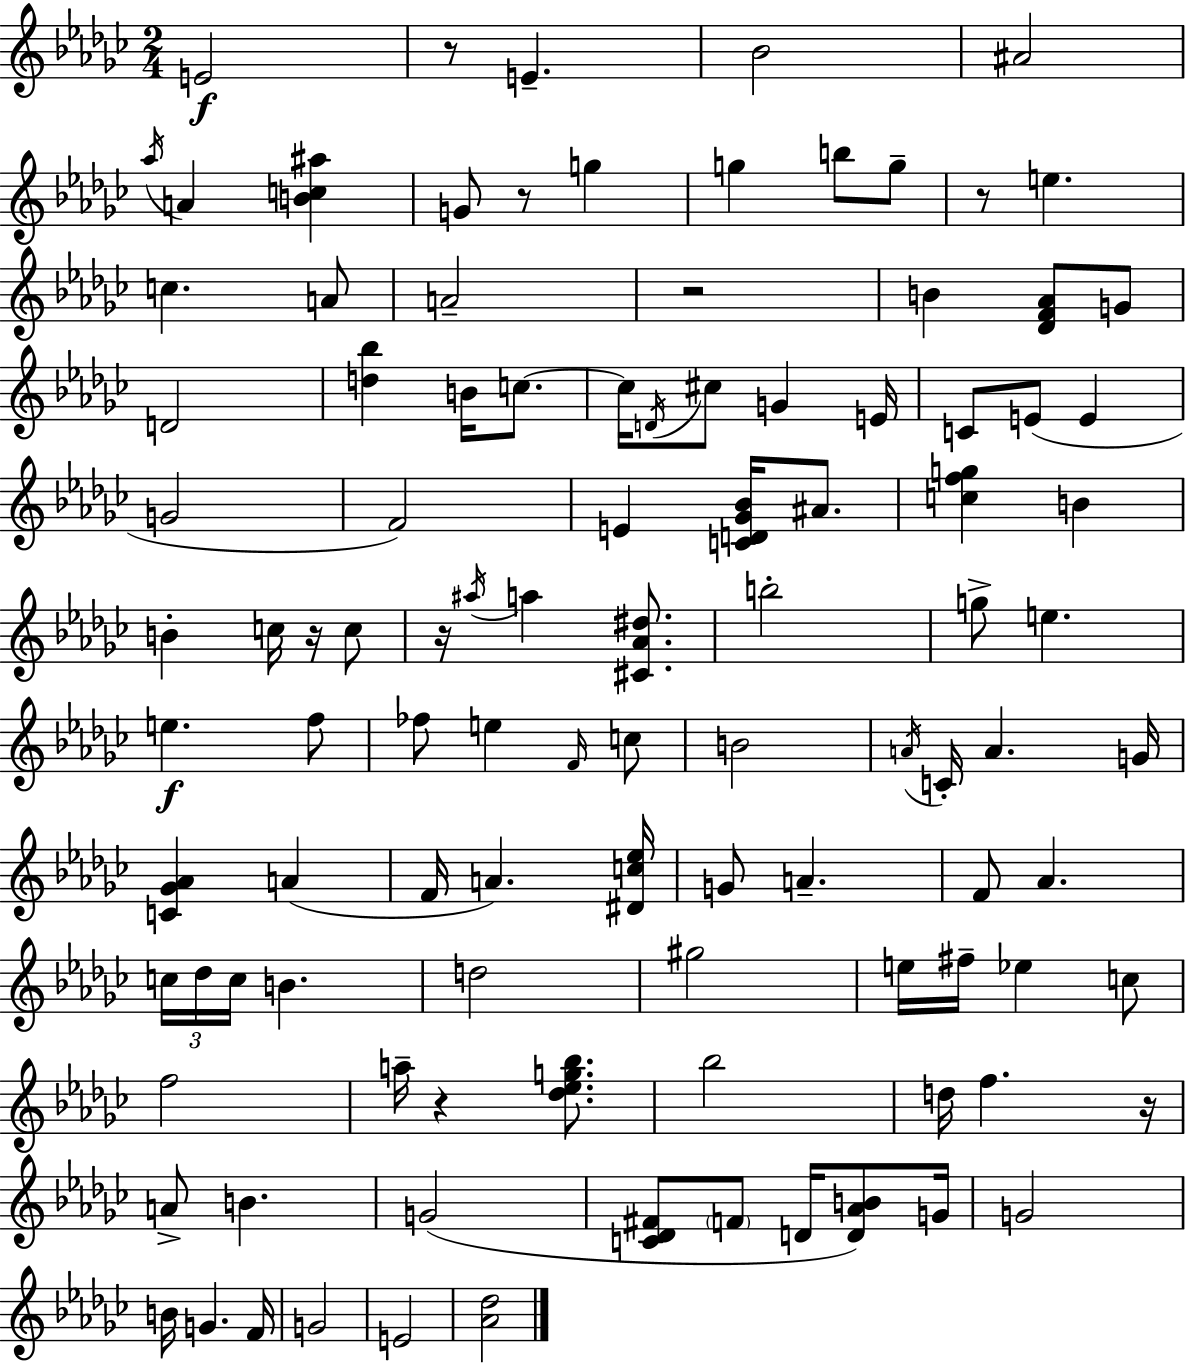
X:1
T:
M:2/4
L:1/8
K:Ebm
!f!=E4 | z !tenuto!=E3 | B4 | ^A4 |
{/a/2} =A2 [=B=c^a]2 | =G z =g2 | =g2 =b !tenuto!=g | z =e3 |
=c3 =A | !tenuto!=A4 | z4 | =B2 [DFA] =G |
=D4 | [=db]2 =B/2 =c3/2- | =c/2 {/=D/2} ^c =G2 =E/2 | =C (=E =E2 |
=G4 | F4) | =E2 [=C=DGB]/2 ^A3/2 | [=cf=g]2 =B2 |
.=B2 =c/2 z/2 =c | z/2 {/^a/2} =a2 [^C_A^d]3/2 | .=b4 | !accent!=g =e3 |
!f!=e3 f | _f =e2 {=F/2} =c | =B4 | {/=A/2} .=C/2 =A3 =G/2 |
[=CGA]2 (=A2 | F/2 =A3) [^D=ce]/2 | =G !tenuto!=A3 | F A3 |
(3=c/2 d/2 =c/2 =B3 | =d4 | ^g4 | =e/2 !tenuto!^f/2 _e2 =c |
f4 | !tenuto!=a/2 z2 [de=gb]3/2 | b4 | =d/2 f3 z/2 |
!accent!=A =B3 | (=G4 | [=CD^F] =F =D/2 [=DA=B]) =G/2 | =G4 |
=B/2 =G3 F/2 | =G4 | =E4 | [Ad]4 |]